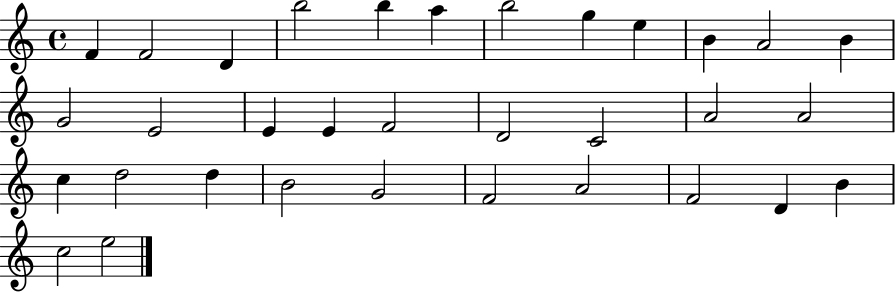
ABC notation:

X:1
T:
M:C
L:1/8
K:C
F2 F4 D2 | b4 b2 a2 | b4 g2 e2 | B2 A4 B2 |
G4 E4 | E2 E2 F4 | D4 C4 | A4 A4 |
c2 d4 d2 | B4 G4 | F4 A4 | F4 D2 B2 |
c4 e4 |]